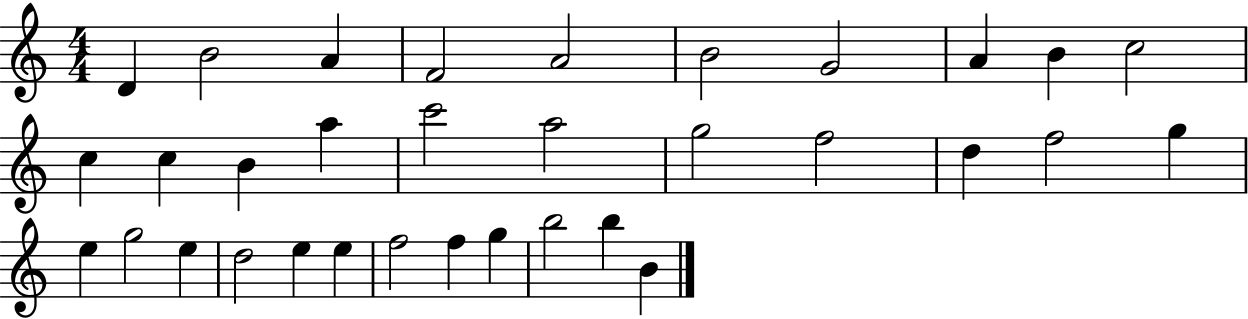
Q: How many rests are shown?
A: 0